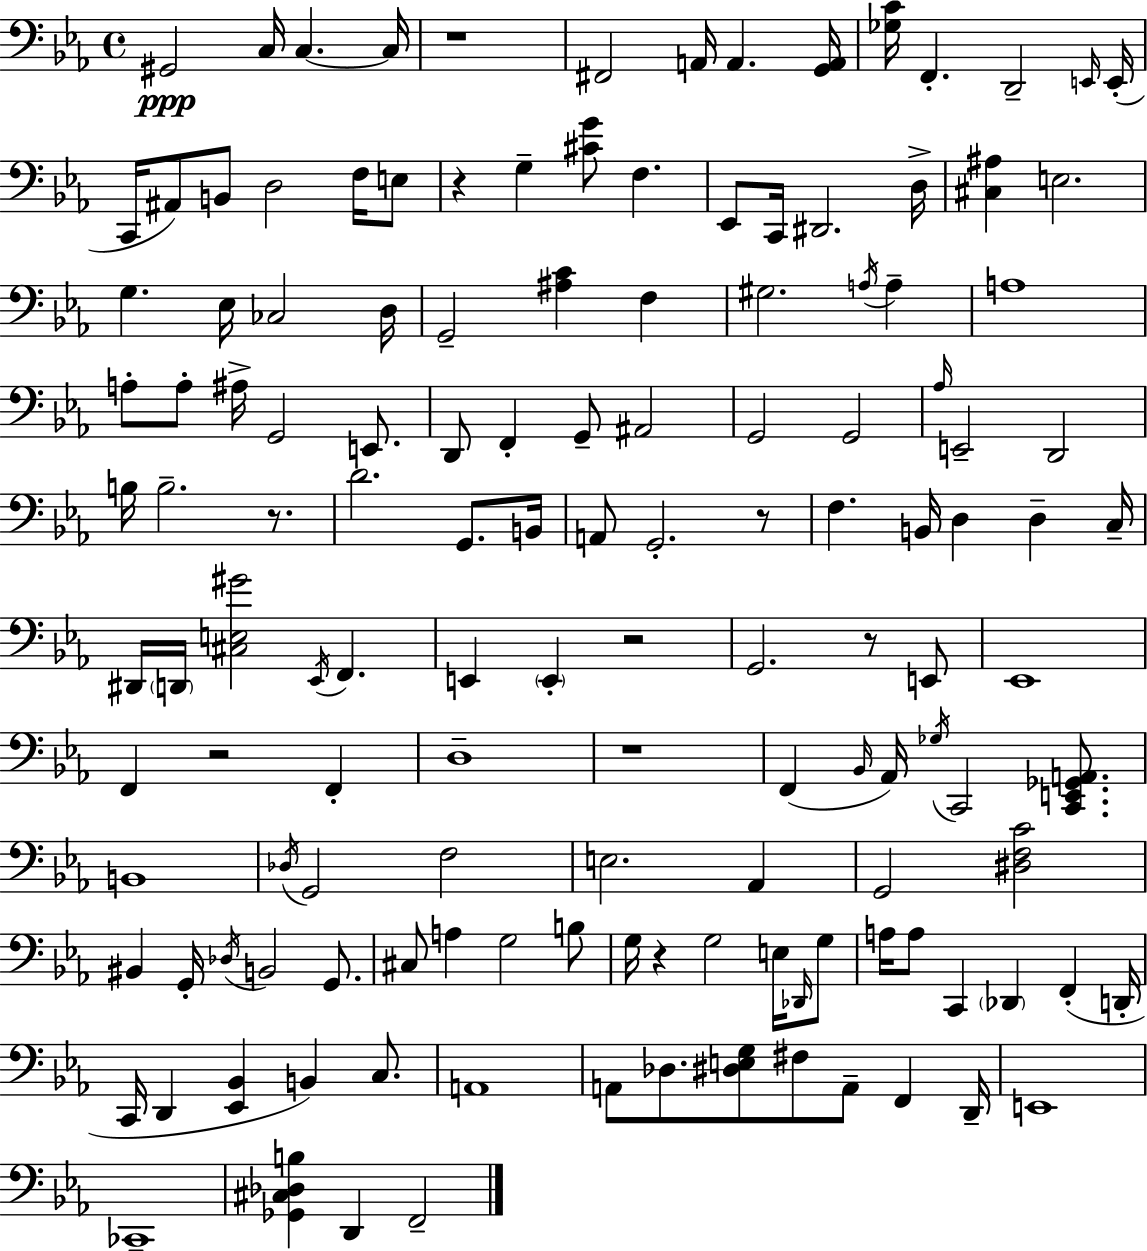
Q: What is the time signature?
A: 4/4